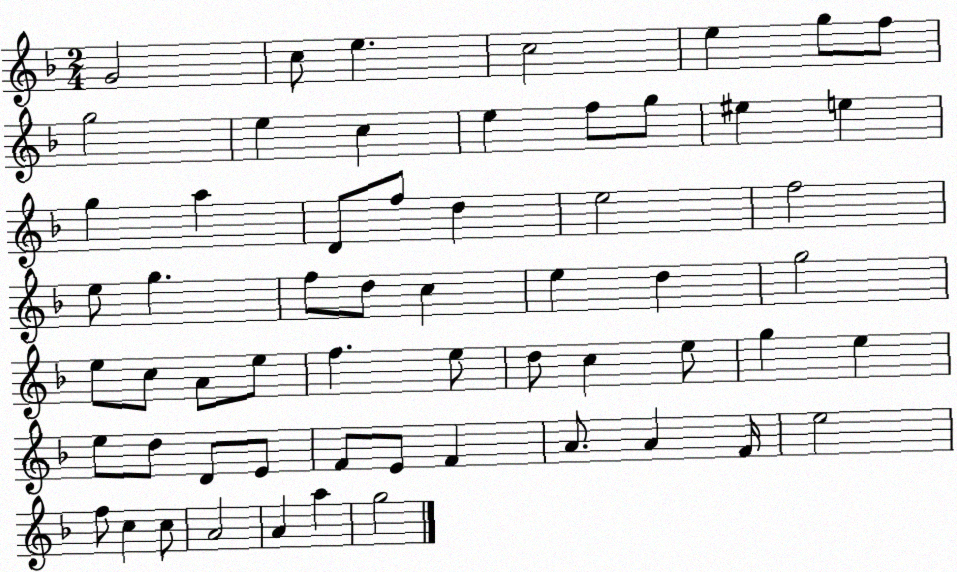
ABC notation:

X:1
T:
M:2/4
L:1/8
K:F
G4 | c e3 | c4 | e2 g f |
g4 | e2 c2 | e2 f g | ^e2 =e2 |
g2 a2 | D f d2 | e4 | f4 |
e g3 | f d c2 | e2 d2 | g4 |
e c A e | f3 e | d c2 e | g2 e2 |
e d D E | F E F2 | A3/2 A2 F/2 | e4 |
f c2 c | A4 | A2 a2 | g4 |]